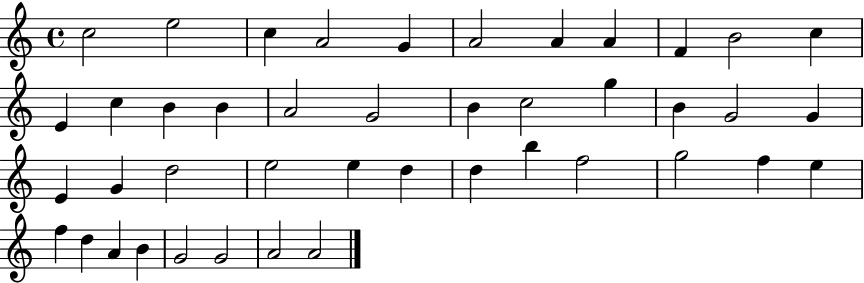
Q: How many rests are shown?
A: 0